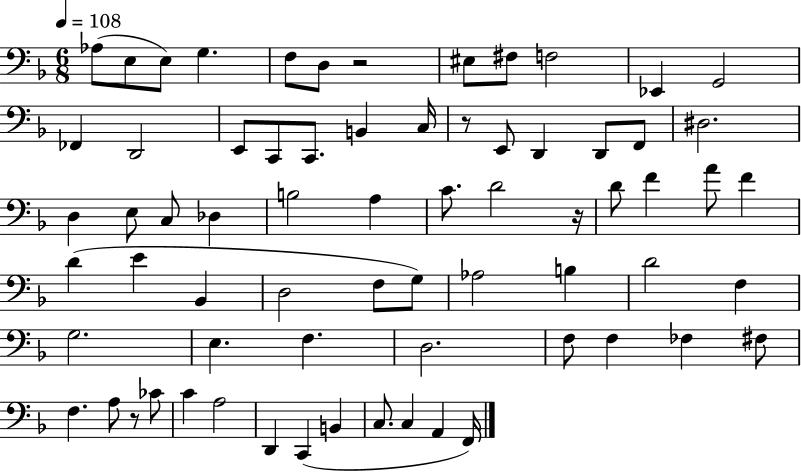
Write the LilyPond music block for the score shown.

{
  \clef bass
  \numericTimeSignature
  \time 6/8
  \key f \major
  \tempo 4 = 108
  aes8( e8 e8) g4. | f8 d8 r2 | eis8 fis8 f2 | ees,4 g,2 | \break fes,4 d,2 | e,8 c,8 c,8. b,4 c16 | r8 e,8 d,4 d,8 f,8 | dis2. | \break d4 e8 c8 des4 | b2 a4 | c'8. d'2 r16 | d'8 f'4 a'8 f'4 | \break d'4( e'4 bes,4 | d2 f8 g8) | aes2 b4 | d'2 f4 | \break g2. | e4. f4. | d2. | f8 f4 fes4 fis8 | \break f4. a8 r8 ces'8 | c'4 a2 | d,4 c,4( b,4 | c8. c4 a,4 f,16) | \break \bar "|."
}